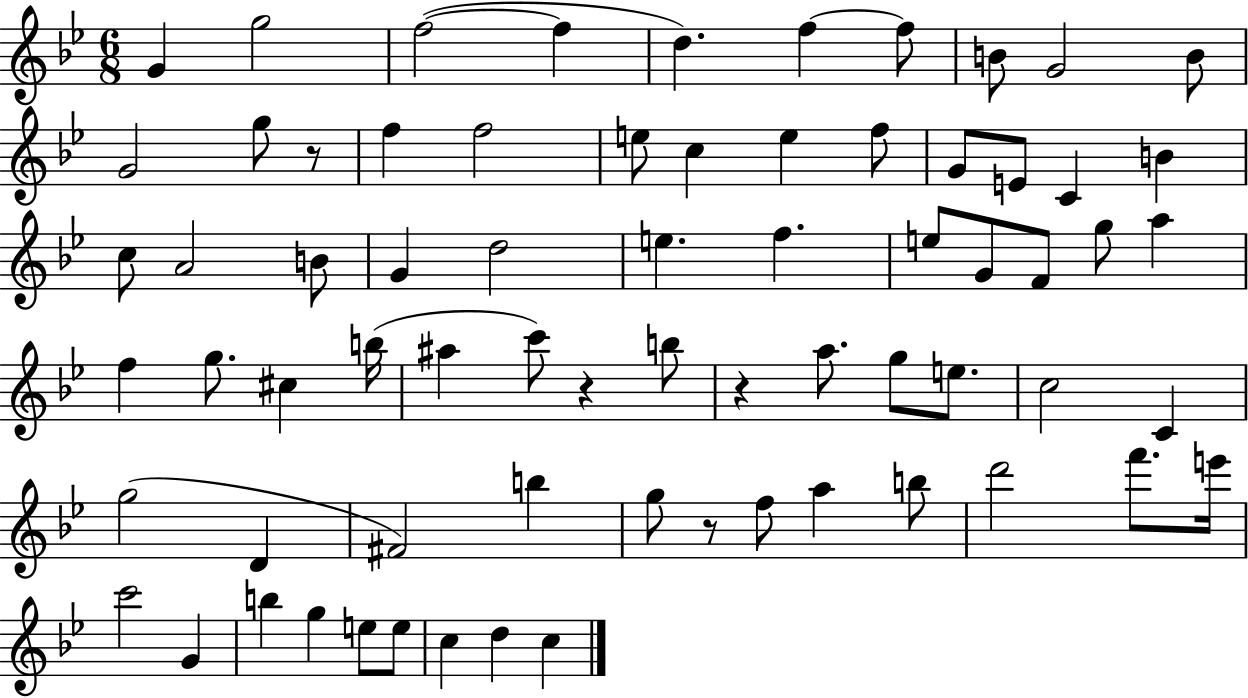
G4/q G5/h F5/h F5/q D5/q. F5/q F5/e B4/e G4/h B4/e G4/h G5/e R/e F5/q F5/h E5/e C5/q E5/q F5/e G4/e E4/e C4/q B4/q C5/e A4/h B4/e G4/q D5/h E5/q. F5/q. E5/e G4/e F4/e G5/e A5/q F5/q G5/e. C#5/q B5/s A#5/q C6/e R/q B5/e R/q A5/e. G5/e E5/e. C5/h C4/q G5/h D4/q F#4/h B5/q G5/e R/e F5/e A5/q B5/e D6/h F6/e. E6/s C6/h G4/q B5/q G5/q E5/e E5/e C5/q D5/q C5/q